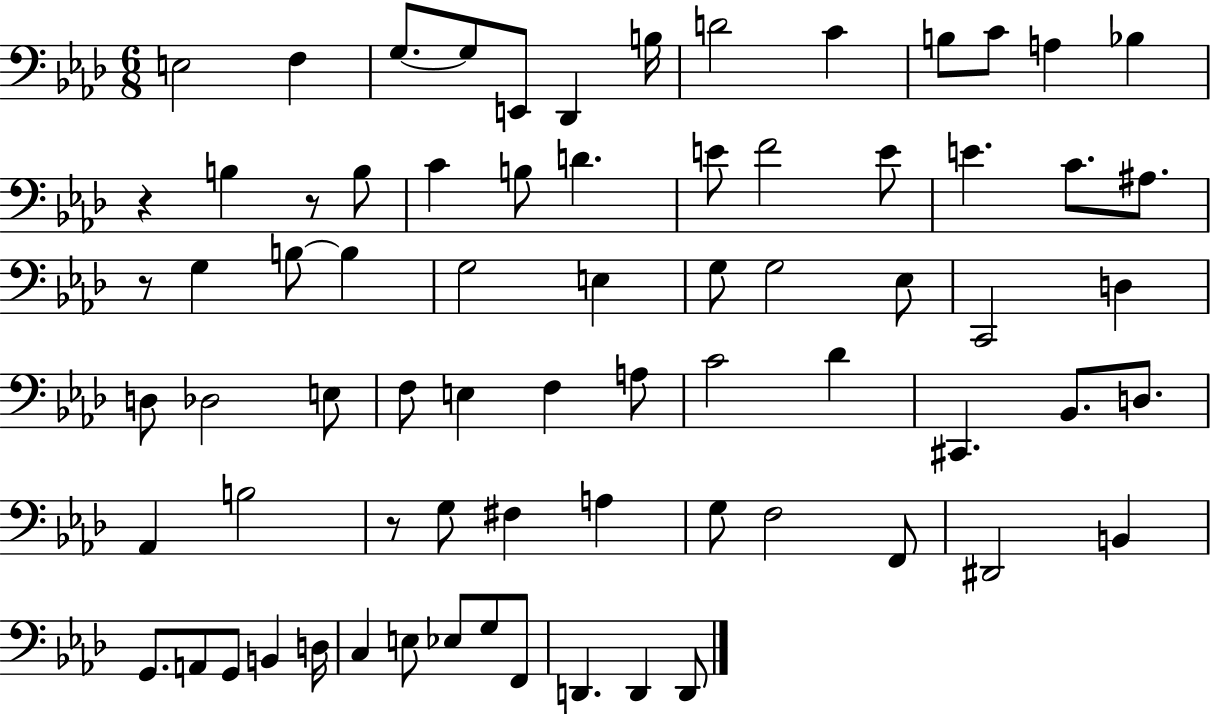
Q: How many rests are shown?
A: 4